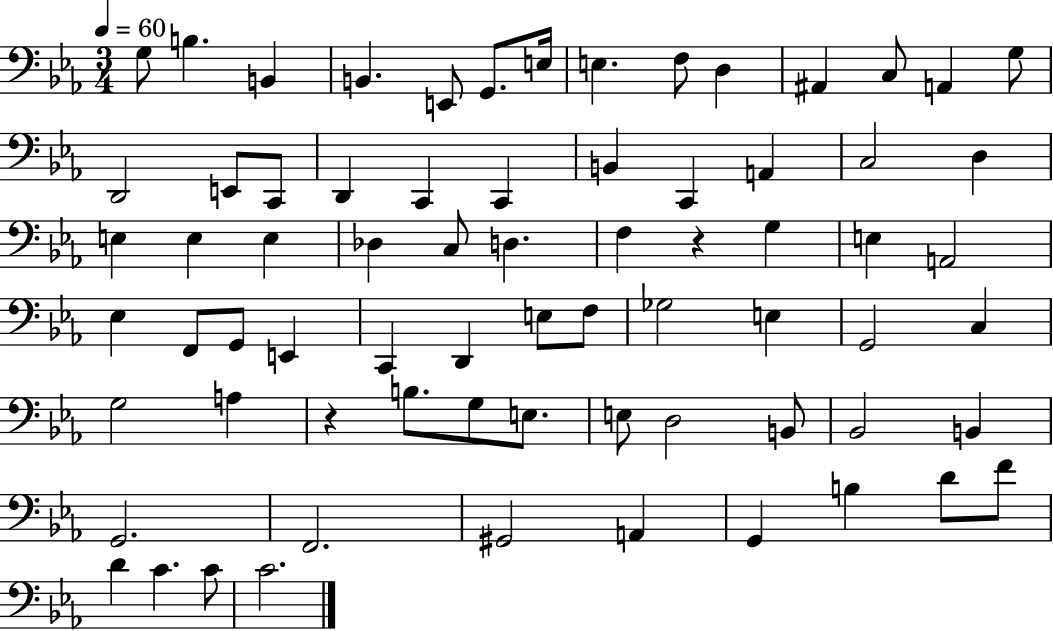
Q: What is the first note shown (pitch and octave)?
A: G3